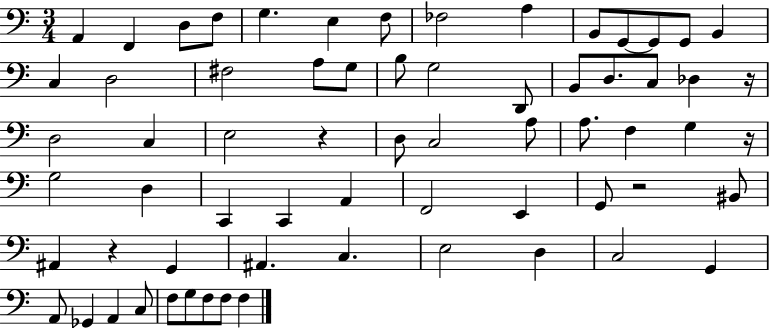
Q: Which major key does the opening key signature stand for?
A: C major